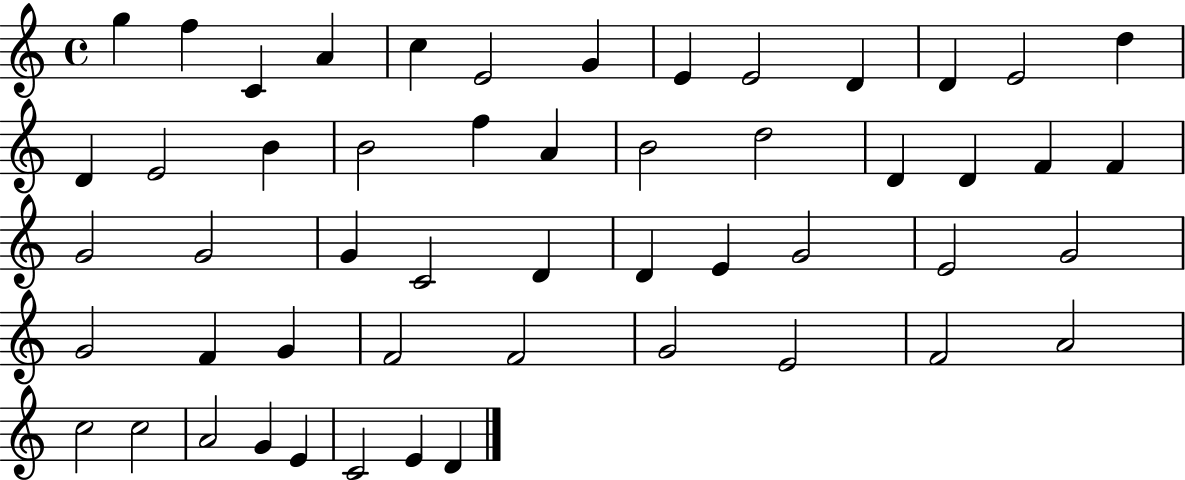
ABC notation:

X:1
T:
M:C
L:1/8
K:C
g2 f2 C2 A2 | c2 E4 G2 | E2 E4 D2 | D2 E4 d2 |
D2 E4 B2 | B4 f2 A2 | B4 d4 | D2 D2 F2 F2 |
G4 G4 | G2 C4 D2 | D2 E2 G4 | E4 G4 |
G4 F2 G2 | F4 F4 | G4 E4 | F4 A4 |
c4 c4 | A4 G2 E2 | C4 E2 D2 |]